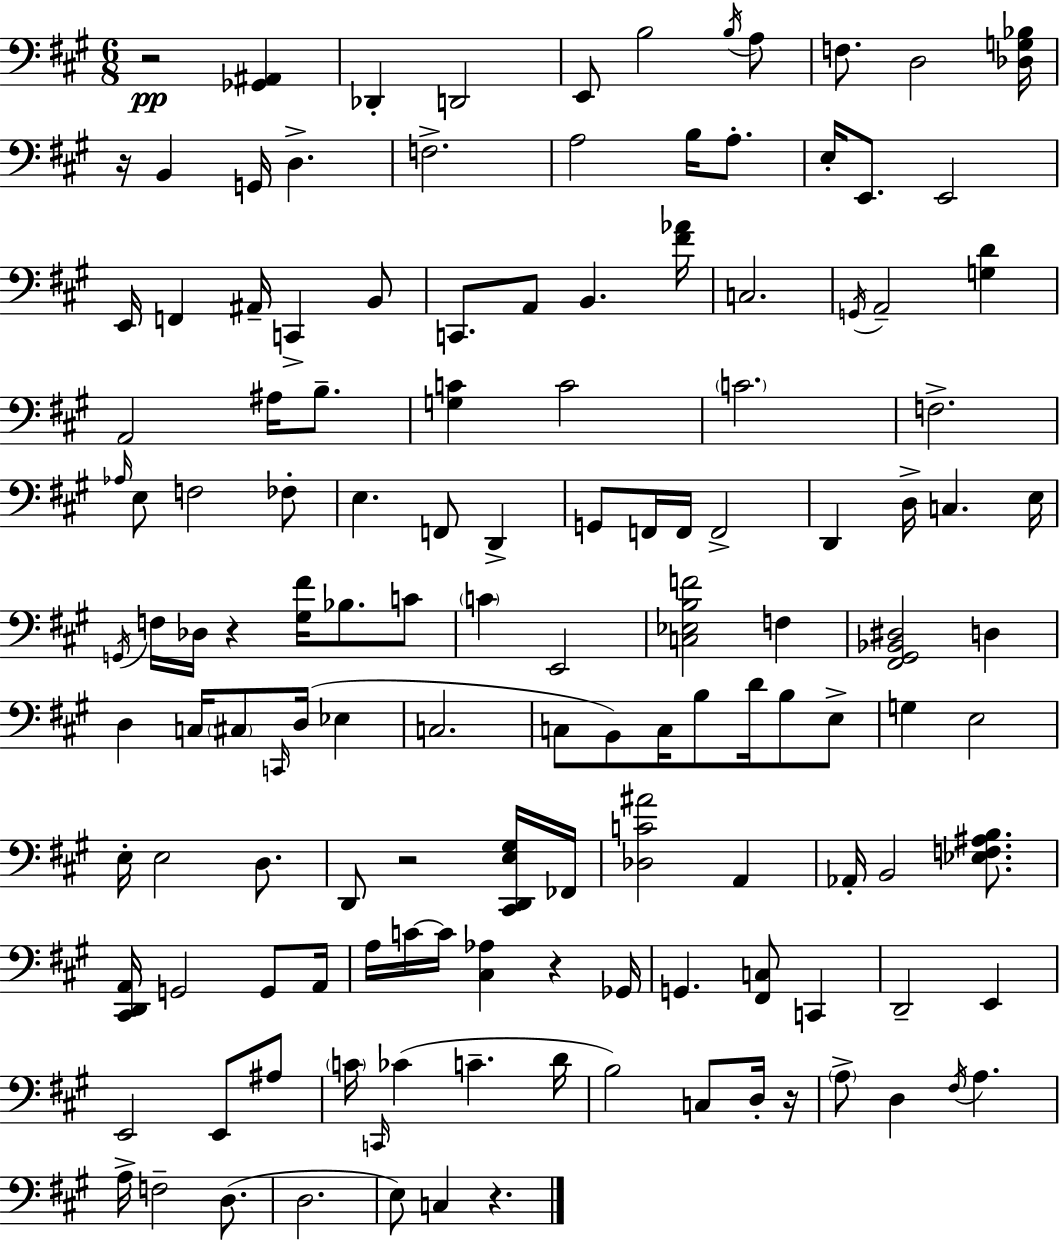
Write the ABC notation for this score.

X:1
T:
M:6/8
L:1/8
K:A clef=bass
!pp!z4 [_G,,^A,,]2 | ._D,,2 =D,,4 | E,, B,4 {/B,/2} A, | =F,3/2 D,4 [_D,=G,_B,]/2 |
z/2 B,,2 =G,,/2 !accent!D,3 | !accent!=F,6 | A,4 B,/2 .A,3/2 | .E,/2 E,,3/2 E,,4 |
E,,/2 =F,,2 !tenuto!^A,,/2 !accent!=C,,2 B,, | =C,,3/2 A,, B,,3 [F_A]/2 | =C,6 | {/=G,,/2} !tenuto!A,,4 [=G,D]2 |
A,,4 ^A,/2 !tenuto!B,3/2 | [=G,=C]2 =C4 | =C6 | !accent!=F,6 |
{_A,/2} E, =F,4 ._F, | E,3 =F,, !accent!D,,2 | =G,, =F,,/2 =F,,/2 !accent!=F,,4 | D,,2 !accent!D,/2 =C,3 E,/2 |
{/=G,,/2} =F,/2 _D,/2 z2 [^G,^F]/2 _B,3/2 =C | =C2 E,,4 | [=C,_E,B,=F]4 =F,2 | [F,,G,,_B,,^D,]4 =D,2 |
D,2 =C,/2 ^C, {=C,,/2} (D,/2 _E,2 | =C,6 | =C, B,,) =C,/2 B, D/2 B, !accent!E, | =G,2 E,4 |
.E,/2 E,4 D,3/2 | D,, z4 [C,,D,,E,G,]/2 _F,,/2 | [_D,=C^A]4 =A,,2 | ._A,,/2 B,,4 [_E,=F,^A,B,]3/2 |
[C,,D,,A,,]/2 =G,,4 =G,, A,,/2 | A,/2 =C/2- =C/2 [^C,_A,]2 z2 _G,,/2 | =G,,3 [F,,=C,] =C,,2 | !tenuto!D,,4 E,,2 |
E,,4 E,, ^A, | =C/2 {=C,,/2} (_C2 !tenuto!=C3 D/2 | B,4) =C, .D,/2 z/2 | !accent!A, D,2 {/F,/2} A,3 |
!accent!A,/2 !tenuto!=F,4 (D,3/2 | D,6 | E,) =C,2 z3 |]